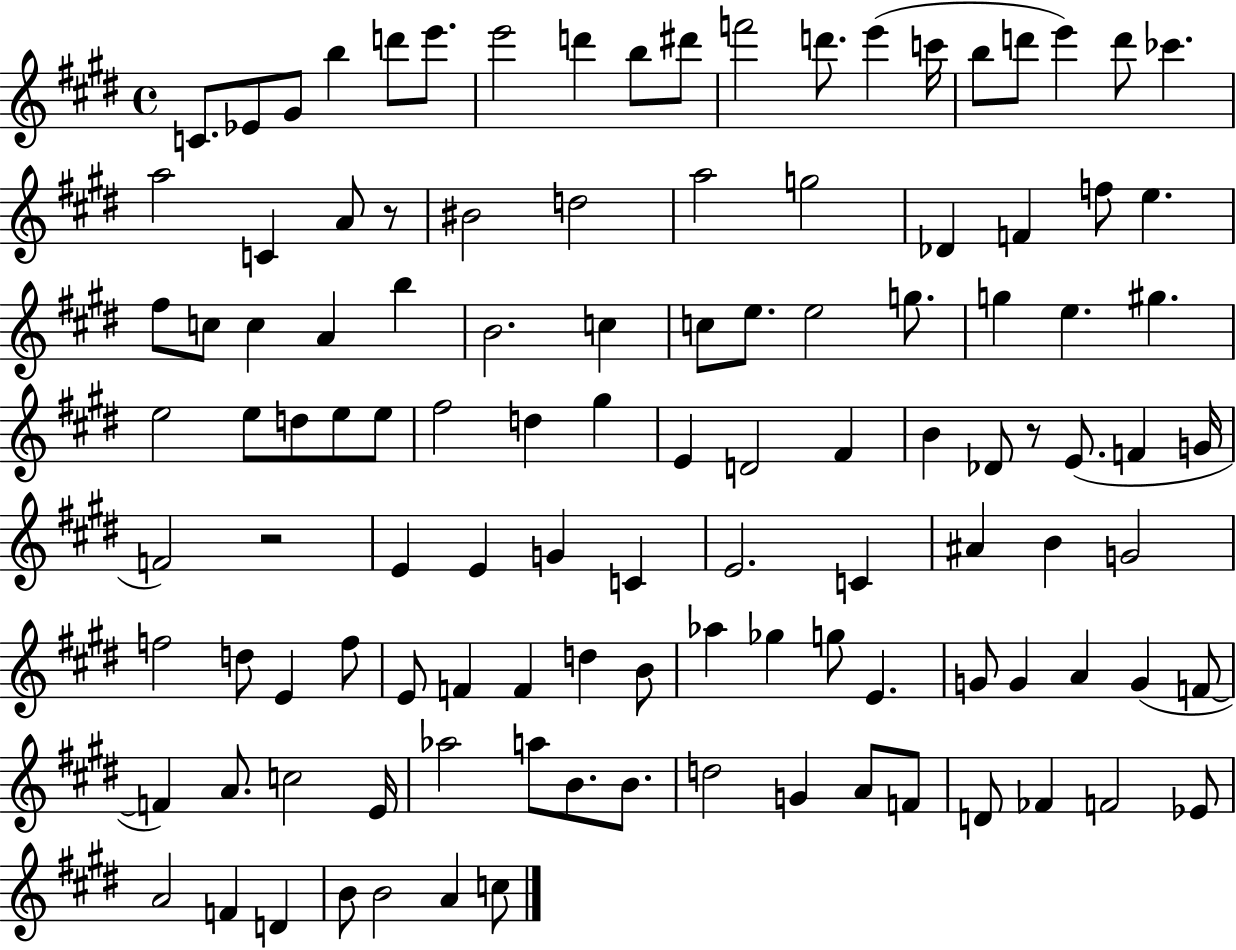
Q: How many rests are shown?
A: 3